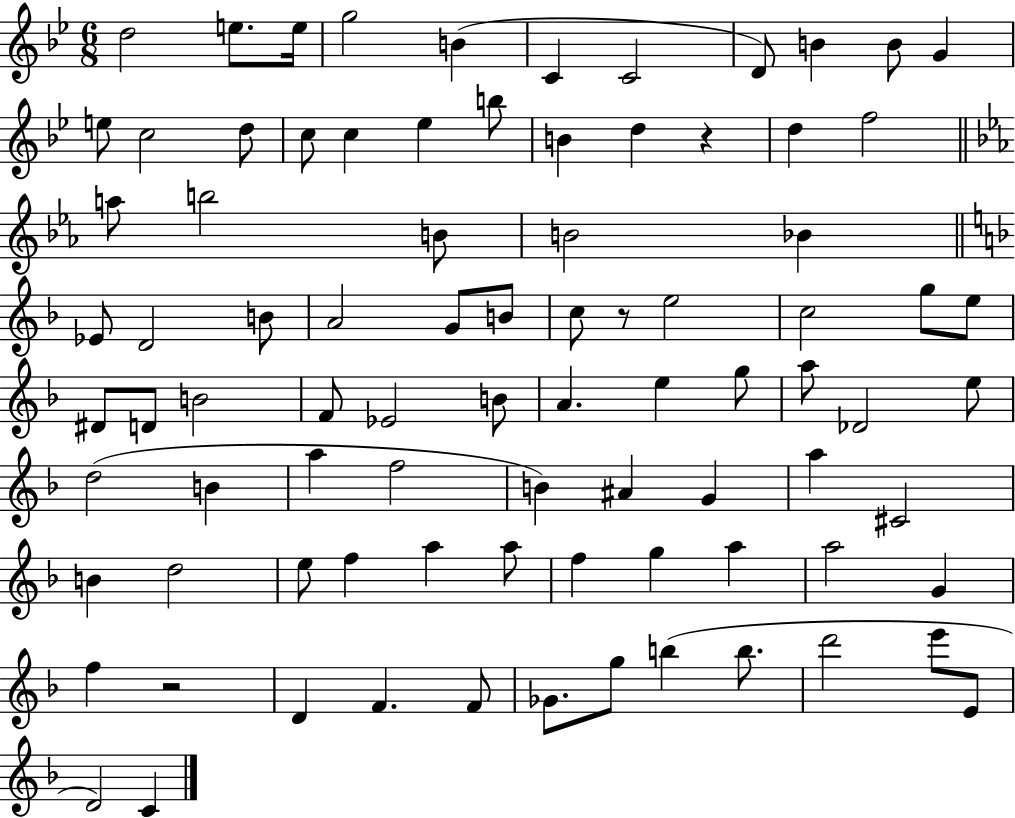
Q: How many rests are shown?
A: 3